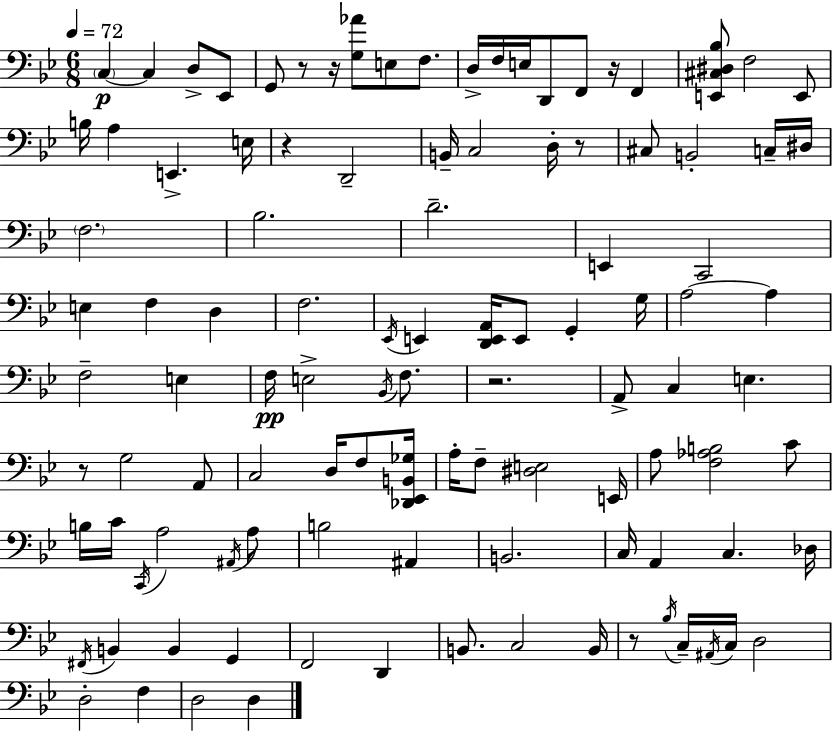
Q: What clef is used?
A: bass